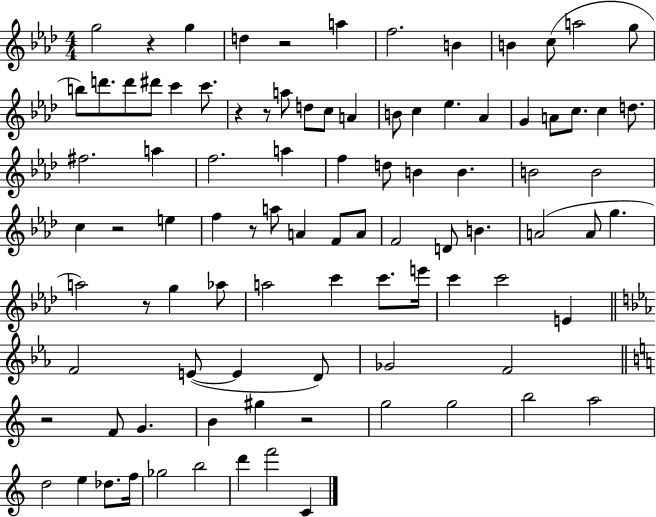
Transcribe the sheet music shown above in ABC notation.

X:1
T:
M:4/4
L:1/8
K:Ab
g4 z2 g2 | =d2 z4 =a2 | f6 =B2 | =B2 (c =a4 g |
=b) =d'3/2 =d' ^d' c'2 c'3/2 | z2 z =a =d c =A2 | =B c2 e3 A2 | G2 =A c3/2 c2 =d3/2 |
^f6 =a2 | f6 =a2 | f2 =d =B2 =B3 | =B4 =B4 |
c2 z4 =e2 | f2 z =a =A2 F =A | F4 =D =B3 | (=A4 =A g3 |
=a4) z g2 _a | =a4 c'2 c'3/2 =e'/2 | c'2 c'4 =E2 ||
K:Cm
F4 (=E- =E2 D) | _G4 F4 ||
K:Am
z4 F G3 | B2 ^g2 z4 | g4 g4 | b4 a4 |
d4 e2 _d3/2 f/2 | _g4 b4 | d'2 f'4 C2 |]